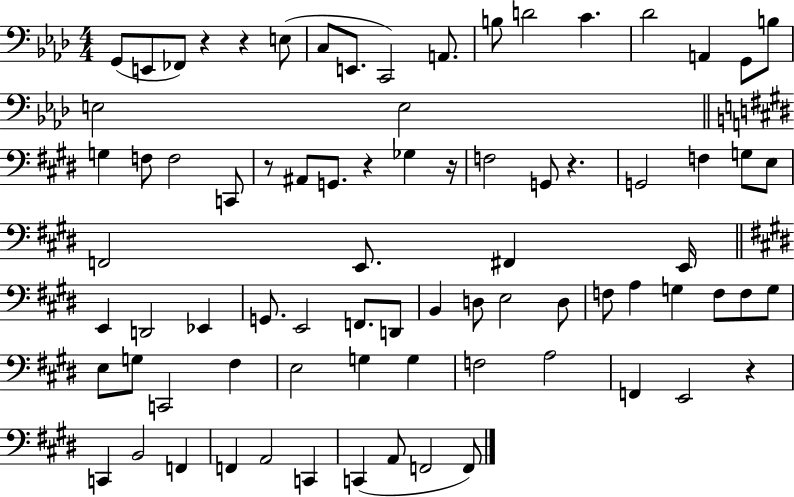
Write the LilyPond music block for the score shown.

{
  \clef bass
  \numericTimeSignature
  \time 4/4
  \key aes \major
  g,8( e,8 fes,8) r4 r4 e8( | c8 e,8. c,2) a,8. | b8 d'2 c'4. | des'2 a,4 g,8 b8 | \break e2 e2 | \bar "||" \break \key e \major g4 f8 f2 c,8 | r8 ais,8 g,8. r4 ges4 r16 | f2 g,8 r4. | g,2 f4 g8 e8 | \break f,2 e,8. fis,4 e,16 | \bar "||" \break \key e \major e,4 d,2 ees,4 | g,8. e,2 f,8. d,8 | b,4 d8 e2 d8 | f8 a4 g4 f8 f8 g8 | \break e8 g8 c,2 fis4 | e2 g4 g4 | f2 a2 | f,4 e,2 r4 | \break c,4 b,2 f,4 | f,4 a,2 c,4 | c,4( a,8 f,2 f,8) | \bar "|."
}